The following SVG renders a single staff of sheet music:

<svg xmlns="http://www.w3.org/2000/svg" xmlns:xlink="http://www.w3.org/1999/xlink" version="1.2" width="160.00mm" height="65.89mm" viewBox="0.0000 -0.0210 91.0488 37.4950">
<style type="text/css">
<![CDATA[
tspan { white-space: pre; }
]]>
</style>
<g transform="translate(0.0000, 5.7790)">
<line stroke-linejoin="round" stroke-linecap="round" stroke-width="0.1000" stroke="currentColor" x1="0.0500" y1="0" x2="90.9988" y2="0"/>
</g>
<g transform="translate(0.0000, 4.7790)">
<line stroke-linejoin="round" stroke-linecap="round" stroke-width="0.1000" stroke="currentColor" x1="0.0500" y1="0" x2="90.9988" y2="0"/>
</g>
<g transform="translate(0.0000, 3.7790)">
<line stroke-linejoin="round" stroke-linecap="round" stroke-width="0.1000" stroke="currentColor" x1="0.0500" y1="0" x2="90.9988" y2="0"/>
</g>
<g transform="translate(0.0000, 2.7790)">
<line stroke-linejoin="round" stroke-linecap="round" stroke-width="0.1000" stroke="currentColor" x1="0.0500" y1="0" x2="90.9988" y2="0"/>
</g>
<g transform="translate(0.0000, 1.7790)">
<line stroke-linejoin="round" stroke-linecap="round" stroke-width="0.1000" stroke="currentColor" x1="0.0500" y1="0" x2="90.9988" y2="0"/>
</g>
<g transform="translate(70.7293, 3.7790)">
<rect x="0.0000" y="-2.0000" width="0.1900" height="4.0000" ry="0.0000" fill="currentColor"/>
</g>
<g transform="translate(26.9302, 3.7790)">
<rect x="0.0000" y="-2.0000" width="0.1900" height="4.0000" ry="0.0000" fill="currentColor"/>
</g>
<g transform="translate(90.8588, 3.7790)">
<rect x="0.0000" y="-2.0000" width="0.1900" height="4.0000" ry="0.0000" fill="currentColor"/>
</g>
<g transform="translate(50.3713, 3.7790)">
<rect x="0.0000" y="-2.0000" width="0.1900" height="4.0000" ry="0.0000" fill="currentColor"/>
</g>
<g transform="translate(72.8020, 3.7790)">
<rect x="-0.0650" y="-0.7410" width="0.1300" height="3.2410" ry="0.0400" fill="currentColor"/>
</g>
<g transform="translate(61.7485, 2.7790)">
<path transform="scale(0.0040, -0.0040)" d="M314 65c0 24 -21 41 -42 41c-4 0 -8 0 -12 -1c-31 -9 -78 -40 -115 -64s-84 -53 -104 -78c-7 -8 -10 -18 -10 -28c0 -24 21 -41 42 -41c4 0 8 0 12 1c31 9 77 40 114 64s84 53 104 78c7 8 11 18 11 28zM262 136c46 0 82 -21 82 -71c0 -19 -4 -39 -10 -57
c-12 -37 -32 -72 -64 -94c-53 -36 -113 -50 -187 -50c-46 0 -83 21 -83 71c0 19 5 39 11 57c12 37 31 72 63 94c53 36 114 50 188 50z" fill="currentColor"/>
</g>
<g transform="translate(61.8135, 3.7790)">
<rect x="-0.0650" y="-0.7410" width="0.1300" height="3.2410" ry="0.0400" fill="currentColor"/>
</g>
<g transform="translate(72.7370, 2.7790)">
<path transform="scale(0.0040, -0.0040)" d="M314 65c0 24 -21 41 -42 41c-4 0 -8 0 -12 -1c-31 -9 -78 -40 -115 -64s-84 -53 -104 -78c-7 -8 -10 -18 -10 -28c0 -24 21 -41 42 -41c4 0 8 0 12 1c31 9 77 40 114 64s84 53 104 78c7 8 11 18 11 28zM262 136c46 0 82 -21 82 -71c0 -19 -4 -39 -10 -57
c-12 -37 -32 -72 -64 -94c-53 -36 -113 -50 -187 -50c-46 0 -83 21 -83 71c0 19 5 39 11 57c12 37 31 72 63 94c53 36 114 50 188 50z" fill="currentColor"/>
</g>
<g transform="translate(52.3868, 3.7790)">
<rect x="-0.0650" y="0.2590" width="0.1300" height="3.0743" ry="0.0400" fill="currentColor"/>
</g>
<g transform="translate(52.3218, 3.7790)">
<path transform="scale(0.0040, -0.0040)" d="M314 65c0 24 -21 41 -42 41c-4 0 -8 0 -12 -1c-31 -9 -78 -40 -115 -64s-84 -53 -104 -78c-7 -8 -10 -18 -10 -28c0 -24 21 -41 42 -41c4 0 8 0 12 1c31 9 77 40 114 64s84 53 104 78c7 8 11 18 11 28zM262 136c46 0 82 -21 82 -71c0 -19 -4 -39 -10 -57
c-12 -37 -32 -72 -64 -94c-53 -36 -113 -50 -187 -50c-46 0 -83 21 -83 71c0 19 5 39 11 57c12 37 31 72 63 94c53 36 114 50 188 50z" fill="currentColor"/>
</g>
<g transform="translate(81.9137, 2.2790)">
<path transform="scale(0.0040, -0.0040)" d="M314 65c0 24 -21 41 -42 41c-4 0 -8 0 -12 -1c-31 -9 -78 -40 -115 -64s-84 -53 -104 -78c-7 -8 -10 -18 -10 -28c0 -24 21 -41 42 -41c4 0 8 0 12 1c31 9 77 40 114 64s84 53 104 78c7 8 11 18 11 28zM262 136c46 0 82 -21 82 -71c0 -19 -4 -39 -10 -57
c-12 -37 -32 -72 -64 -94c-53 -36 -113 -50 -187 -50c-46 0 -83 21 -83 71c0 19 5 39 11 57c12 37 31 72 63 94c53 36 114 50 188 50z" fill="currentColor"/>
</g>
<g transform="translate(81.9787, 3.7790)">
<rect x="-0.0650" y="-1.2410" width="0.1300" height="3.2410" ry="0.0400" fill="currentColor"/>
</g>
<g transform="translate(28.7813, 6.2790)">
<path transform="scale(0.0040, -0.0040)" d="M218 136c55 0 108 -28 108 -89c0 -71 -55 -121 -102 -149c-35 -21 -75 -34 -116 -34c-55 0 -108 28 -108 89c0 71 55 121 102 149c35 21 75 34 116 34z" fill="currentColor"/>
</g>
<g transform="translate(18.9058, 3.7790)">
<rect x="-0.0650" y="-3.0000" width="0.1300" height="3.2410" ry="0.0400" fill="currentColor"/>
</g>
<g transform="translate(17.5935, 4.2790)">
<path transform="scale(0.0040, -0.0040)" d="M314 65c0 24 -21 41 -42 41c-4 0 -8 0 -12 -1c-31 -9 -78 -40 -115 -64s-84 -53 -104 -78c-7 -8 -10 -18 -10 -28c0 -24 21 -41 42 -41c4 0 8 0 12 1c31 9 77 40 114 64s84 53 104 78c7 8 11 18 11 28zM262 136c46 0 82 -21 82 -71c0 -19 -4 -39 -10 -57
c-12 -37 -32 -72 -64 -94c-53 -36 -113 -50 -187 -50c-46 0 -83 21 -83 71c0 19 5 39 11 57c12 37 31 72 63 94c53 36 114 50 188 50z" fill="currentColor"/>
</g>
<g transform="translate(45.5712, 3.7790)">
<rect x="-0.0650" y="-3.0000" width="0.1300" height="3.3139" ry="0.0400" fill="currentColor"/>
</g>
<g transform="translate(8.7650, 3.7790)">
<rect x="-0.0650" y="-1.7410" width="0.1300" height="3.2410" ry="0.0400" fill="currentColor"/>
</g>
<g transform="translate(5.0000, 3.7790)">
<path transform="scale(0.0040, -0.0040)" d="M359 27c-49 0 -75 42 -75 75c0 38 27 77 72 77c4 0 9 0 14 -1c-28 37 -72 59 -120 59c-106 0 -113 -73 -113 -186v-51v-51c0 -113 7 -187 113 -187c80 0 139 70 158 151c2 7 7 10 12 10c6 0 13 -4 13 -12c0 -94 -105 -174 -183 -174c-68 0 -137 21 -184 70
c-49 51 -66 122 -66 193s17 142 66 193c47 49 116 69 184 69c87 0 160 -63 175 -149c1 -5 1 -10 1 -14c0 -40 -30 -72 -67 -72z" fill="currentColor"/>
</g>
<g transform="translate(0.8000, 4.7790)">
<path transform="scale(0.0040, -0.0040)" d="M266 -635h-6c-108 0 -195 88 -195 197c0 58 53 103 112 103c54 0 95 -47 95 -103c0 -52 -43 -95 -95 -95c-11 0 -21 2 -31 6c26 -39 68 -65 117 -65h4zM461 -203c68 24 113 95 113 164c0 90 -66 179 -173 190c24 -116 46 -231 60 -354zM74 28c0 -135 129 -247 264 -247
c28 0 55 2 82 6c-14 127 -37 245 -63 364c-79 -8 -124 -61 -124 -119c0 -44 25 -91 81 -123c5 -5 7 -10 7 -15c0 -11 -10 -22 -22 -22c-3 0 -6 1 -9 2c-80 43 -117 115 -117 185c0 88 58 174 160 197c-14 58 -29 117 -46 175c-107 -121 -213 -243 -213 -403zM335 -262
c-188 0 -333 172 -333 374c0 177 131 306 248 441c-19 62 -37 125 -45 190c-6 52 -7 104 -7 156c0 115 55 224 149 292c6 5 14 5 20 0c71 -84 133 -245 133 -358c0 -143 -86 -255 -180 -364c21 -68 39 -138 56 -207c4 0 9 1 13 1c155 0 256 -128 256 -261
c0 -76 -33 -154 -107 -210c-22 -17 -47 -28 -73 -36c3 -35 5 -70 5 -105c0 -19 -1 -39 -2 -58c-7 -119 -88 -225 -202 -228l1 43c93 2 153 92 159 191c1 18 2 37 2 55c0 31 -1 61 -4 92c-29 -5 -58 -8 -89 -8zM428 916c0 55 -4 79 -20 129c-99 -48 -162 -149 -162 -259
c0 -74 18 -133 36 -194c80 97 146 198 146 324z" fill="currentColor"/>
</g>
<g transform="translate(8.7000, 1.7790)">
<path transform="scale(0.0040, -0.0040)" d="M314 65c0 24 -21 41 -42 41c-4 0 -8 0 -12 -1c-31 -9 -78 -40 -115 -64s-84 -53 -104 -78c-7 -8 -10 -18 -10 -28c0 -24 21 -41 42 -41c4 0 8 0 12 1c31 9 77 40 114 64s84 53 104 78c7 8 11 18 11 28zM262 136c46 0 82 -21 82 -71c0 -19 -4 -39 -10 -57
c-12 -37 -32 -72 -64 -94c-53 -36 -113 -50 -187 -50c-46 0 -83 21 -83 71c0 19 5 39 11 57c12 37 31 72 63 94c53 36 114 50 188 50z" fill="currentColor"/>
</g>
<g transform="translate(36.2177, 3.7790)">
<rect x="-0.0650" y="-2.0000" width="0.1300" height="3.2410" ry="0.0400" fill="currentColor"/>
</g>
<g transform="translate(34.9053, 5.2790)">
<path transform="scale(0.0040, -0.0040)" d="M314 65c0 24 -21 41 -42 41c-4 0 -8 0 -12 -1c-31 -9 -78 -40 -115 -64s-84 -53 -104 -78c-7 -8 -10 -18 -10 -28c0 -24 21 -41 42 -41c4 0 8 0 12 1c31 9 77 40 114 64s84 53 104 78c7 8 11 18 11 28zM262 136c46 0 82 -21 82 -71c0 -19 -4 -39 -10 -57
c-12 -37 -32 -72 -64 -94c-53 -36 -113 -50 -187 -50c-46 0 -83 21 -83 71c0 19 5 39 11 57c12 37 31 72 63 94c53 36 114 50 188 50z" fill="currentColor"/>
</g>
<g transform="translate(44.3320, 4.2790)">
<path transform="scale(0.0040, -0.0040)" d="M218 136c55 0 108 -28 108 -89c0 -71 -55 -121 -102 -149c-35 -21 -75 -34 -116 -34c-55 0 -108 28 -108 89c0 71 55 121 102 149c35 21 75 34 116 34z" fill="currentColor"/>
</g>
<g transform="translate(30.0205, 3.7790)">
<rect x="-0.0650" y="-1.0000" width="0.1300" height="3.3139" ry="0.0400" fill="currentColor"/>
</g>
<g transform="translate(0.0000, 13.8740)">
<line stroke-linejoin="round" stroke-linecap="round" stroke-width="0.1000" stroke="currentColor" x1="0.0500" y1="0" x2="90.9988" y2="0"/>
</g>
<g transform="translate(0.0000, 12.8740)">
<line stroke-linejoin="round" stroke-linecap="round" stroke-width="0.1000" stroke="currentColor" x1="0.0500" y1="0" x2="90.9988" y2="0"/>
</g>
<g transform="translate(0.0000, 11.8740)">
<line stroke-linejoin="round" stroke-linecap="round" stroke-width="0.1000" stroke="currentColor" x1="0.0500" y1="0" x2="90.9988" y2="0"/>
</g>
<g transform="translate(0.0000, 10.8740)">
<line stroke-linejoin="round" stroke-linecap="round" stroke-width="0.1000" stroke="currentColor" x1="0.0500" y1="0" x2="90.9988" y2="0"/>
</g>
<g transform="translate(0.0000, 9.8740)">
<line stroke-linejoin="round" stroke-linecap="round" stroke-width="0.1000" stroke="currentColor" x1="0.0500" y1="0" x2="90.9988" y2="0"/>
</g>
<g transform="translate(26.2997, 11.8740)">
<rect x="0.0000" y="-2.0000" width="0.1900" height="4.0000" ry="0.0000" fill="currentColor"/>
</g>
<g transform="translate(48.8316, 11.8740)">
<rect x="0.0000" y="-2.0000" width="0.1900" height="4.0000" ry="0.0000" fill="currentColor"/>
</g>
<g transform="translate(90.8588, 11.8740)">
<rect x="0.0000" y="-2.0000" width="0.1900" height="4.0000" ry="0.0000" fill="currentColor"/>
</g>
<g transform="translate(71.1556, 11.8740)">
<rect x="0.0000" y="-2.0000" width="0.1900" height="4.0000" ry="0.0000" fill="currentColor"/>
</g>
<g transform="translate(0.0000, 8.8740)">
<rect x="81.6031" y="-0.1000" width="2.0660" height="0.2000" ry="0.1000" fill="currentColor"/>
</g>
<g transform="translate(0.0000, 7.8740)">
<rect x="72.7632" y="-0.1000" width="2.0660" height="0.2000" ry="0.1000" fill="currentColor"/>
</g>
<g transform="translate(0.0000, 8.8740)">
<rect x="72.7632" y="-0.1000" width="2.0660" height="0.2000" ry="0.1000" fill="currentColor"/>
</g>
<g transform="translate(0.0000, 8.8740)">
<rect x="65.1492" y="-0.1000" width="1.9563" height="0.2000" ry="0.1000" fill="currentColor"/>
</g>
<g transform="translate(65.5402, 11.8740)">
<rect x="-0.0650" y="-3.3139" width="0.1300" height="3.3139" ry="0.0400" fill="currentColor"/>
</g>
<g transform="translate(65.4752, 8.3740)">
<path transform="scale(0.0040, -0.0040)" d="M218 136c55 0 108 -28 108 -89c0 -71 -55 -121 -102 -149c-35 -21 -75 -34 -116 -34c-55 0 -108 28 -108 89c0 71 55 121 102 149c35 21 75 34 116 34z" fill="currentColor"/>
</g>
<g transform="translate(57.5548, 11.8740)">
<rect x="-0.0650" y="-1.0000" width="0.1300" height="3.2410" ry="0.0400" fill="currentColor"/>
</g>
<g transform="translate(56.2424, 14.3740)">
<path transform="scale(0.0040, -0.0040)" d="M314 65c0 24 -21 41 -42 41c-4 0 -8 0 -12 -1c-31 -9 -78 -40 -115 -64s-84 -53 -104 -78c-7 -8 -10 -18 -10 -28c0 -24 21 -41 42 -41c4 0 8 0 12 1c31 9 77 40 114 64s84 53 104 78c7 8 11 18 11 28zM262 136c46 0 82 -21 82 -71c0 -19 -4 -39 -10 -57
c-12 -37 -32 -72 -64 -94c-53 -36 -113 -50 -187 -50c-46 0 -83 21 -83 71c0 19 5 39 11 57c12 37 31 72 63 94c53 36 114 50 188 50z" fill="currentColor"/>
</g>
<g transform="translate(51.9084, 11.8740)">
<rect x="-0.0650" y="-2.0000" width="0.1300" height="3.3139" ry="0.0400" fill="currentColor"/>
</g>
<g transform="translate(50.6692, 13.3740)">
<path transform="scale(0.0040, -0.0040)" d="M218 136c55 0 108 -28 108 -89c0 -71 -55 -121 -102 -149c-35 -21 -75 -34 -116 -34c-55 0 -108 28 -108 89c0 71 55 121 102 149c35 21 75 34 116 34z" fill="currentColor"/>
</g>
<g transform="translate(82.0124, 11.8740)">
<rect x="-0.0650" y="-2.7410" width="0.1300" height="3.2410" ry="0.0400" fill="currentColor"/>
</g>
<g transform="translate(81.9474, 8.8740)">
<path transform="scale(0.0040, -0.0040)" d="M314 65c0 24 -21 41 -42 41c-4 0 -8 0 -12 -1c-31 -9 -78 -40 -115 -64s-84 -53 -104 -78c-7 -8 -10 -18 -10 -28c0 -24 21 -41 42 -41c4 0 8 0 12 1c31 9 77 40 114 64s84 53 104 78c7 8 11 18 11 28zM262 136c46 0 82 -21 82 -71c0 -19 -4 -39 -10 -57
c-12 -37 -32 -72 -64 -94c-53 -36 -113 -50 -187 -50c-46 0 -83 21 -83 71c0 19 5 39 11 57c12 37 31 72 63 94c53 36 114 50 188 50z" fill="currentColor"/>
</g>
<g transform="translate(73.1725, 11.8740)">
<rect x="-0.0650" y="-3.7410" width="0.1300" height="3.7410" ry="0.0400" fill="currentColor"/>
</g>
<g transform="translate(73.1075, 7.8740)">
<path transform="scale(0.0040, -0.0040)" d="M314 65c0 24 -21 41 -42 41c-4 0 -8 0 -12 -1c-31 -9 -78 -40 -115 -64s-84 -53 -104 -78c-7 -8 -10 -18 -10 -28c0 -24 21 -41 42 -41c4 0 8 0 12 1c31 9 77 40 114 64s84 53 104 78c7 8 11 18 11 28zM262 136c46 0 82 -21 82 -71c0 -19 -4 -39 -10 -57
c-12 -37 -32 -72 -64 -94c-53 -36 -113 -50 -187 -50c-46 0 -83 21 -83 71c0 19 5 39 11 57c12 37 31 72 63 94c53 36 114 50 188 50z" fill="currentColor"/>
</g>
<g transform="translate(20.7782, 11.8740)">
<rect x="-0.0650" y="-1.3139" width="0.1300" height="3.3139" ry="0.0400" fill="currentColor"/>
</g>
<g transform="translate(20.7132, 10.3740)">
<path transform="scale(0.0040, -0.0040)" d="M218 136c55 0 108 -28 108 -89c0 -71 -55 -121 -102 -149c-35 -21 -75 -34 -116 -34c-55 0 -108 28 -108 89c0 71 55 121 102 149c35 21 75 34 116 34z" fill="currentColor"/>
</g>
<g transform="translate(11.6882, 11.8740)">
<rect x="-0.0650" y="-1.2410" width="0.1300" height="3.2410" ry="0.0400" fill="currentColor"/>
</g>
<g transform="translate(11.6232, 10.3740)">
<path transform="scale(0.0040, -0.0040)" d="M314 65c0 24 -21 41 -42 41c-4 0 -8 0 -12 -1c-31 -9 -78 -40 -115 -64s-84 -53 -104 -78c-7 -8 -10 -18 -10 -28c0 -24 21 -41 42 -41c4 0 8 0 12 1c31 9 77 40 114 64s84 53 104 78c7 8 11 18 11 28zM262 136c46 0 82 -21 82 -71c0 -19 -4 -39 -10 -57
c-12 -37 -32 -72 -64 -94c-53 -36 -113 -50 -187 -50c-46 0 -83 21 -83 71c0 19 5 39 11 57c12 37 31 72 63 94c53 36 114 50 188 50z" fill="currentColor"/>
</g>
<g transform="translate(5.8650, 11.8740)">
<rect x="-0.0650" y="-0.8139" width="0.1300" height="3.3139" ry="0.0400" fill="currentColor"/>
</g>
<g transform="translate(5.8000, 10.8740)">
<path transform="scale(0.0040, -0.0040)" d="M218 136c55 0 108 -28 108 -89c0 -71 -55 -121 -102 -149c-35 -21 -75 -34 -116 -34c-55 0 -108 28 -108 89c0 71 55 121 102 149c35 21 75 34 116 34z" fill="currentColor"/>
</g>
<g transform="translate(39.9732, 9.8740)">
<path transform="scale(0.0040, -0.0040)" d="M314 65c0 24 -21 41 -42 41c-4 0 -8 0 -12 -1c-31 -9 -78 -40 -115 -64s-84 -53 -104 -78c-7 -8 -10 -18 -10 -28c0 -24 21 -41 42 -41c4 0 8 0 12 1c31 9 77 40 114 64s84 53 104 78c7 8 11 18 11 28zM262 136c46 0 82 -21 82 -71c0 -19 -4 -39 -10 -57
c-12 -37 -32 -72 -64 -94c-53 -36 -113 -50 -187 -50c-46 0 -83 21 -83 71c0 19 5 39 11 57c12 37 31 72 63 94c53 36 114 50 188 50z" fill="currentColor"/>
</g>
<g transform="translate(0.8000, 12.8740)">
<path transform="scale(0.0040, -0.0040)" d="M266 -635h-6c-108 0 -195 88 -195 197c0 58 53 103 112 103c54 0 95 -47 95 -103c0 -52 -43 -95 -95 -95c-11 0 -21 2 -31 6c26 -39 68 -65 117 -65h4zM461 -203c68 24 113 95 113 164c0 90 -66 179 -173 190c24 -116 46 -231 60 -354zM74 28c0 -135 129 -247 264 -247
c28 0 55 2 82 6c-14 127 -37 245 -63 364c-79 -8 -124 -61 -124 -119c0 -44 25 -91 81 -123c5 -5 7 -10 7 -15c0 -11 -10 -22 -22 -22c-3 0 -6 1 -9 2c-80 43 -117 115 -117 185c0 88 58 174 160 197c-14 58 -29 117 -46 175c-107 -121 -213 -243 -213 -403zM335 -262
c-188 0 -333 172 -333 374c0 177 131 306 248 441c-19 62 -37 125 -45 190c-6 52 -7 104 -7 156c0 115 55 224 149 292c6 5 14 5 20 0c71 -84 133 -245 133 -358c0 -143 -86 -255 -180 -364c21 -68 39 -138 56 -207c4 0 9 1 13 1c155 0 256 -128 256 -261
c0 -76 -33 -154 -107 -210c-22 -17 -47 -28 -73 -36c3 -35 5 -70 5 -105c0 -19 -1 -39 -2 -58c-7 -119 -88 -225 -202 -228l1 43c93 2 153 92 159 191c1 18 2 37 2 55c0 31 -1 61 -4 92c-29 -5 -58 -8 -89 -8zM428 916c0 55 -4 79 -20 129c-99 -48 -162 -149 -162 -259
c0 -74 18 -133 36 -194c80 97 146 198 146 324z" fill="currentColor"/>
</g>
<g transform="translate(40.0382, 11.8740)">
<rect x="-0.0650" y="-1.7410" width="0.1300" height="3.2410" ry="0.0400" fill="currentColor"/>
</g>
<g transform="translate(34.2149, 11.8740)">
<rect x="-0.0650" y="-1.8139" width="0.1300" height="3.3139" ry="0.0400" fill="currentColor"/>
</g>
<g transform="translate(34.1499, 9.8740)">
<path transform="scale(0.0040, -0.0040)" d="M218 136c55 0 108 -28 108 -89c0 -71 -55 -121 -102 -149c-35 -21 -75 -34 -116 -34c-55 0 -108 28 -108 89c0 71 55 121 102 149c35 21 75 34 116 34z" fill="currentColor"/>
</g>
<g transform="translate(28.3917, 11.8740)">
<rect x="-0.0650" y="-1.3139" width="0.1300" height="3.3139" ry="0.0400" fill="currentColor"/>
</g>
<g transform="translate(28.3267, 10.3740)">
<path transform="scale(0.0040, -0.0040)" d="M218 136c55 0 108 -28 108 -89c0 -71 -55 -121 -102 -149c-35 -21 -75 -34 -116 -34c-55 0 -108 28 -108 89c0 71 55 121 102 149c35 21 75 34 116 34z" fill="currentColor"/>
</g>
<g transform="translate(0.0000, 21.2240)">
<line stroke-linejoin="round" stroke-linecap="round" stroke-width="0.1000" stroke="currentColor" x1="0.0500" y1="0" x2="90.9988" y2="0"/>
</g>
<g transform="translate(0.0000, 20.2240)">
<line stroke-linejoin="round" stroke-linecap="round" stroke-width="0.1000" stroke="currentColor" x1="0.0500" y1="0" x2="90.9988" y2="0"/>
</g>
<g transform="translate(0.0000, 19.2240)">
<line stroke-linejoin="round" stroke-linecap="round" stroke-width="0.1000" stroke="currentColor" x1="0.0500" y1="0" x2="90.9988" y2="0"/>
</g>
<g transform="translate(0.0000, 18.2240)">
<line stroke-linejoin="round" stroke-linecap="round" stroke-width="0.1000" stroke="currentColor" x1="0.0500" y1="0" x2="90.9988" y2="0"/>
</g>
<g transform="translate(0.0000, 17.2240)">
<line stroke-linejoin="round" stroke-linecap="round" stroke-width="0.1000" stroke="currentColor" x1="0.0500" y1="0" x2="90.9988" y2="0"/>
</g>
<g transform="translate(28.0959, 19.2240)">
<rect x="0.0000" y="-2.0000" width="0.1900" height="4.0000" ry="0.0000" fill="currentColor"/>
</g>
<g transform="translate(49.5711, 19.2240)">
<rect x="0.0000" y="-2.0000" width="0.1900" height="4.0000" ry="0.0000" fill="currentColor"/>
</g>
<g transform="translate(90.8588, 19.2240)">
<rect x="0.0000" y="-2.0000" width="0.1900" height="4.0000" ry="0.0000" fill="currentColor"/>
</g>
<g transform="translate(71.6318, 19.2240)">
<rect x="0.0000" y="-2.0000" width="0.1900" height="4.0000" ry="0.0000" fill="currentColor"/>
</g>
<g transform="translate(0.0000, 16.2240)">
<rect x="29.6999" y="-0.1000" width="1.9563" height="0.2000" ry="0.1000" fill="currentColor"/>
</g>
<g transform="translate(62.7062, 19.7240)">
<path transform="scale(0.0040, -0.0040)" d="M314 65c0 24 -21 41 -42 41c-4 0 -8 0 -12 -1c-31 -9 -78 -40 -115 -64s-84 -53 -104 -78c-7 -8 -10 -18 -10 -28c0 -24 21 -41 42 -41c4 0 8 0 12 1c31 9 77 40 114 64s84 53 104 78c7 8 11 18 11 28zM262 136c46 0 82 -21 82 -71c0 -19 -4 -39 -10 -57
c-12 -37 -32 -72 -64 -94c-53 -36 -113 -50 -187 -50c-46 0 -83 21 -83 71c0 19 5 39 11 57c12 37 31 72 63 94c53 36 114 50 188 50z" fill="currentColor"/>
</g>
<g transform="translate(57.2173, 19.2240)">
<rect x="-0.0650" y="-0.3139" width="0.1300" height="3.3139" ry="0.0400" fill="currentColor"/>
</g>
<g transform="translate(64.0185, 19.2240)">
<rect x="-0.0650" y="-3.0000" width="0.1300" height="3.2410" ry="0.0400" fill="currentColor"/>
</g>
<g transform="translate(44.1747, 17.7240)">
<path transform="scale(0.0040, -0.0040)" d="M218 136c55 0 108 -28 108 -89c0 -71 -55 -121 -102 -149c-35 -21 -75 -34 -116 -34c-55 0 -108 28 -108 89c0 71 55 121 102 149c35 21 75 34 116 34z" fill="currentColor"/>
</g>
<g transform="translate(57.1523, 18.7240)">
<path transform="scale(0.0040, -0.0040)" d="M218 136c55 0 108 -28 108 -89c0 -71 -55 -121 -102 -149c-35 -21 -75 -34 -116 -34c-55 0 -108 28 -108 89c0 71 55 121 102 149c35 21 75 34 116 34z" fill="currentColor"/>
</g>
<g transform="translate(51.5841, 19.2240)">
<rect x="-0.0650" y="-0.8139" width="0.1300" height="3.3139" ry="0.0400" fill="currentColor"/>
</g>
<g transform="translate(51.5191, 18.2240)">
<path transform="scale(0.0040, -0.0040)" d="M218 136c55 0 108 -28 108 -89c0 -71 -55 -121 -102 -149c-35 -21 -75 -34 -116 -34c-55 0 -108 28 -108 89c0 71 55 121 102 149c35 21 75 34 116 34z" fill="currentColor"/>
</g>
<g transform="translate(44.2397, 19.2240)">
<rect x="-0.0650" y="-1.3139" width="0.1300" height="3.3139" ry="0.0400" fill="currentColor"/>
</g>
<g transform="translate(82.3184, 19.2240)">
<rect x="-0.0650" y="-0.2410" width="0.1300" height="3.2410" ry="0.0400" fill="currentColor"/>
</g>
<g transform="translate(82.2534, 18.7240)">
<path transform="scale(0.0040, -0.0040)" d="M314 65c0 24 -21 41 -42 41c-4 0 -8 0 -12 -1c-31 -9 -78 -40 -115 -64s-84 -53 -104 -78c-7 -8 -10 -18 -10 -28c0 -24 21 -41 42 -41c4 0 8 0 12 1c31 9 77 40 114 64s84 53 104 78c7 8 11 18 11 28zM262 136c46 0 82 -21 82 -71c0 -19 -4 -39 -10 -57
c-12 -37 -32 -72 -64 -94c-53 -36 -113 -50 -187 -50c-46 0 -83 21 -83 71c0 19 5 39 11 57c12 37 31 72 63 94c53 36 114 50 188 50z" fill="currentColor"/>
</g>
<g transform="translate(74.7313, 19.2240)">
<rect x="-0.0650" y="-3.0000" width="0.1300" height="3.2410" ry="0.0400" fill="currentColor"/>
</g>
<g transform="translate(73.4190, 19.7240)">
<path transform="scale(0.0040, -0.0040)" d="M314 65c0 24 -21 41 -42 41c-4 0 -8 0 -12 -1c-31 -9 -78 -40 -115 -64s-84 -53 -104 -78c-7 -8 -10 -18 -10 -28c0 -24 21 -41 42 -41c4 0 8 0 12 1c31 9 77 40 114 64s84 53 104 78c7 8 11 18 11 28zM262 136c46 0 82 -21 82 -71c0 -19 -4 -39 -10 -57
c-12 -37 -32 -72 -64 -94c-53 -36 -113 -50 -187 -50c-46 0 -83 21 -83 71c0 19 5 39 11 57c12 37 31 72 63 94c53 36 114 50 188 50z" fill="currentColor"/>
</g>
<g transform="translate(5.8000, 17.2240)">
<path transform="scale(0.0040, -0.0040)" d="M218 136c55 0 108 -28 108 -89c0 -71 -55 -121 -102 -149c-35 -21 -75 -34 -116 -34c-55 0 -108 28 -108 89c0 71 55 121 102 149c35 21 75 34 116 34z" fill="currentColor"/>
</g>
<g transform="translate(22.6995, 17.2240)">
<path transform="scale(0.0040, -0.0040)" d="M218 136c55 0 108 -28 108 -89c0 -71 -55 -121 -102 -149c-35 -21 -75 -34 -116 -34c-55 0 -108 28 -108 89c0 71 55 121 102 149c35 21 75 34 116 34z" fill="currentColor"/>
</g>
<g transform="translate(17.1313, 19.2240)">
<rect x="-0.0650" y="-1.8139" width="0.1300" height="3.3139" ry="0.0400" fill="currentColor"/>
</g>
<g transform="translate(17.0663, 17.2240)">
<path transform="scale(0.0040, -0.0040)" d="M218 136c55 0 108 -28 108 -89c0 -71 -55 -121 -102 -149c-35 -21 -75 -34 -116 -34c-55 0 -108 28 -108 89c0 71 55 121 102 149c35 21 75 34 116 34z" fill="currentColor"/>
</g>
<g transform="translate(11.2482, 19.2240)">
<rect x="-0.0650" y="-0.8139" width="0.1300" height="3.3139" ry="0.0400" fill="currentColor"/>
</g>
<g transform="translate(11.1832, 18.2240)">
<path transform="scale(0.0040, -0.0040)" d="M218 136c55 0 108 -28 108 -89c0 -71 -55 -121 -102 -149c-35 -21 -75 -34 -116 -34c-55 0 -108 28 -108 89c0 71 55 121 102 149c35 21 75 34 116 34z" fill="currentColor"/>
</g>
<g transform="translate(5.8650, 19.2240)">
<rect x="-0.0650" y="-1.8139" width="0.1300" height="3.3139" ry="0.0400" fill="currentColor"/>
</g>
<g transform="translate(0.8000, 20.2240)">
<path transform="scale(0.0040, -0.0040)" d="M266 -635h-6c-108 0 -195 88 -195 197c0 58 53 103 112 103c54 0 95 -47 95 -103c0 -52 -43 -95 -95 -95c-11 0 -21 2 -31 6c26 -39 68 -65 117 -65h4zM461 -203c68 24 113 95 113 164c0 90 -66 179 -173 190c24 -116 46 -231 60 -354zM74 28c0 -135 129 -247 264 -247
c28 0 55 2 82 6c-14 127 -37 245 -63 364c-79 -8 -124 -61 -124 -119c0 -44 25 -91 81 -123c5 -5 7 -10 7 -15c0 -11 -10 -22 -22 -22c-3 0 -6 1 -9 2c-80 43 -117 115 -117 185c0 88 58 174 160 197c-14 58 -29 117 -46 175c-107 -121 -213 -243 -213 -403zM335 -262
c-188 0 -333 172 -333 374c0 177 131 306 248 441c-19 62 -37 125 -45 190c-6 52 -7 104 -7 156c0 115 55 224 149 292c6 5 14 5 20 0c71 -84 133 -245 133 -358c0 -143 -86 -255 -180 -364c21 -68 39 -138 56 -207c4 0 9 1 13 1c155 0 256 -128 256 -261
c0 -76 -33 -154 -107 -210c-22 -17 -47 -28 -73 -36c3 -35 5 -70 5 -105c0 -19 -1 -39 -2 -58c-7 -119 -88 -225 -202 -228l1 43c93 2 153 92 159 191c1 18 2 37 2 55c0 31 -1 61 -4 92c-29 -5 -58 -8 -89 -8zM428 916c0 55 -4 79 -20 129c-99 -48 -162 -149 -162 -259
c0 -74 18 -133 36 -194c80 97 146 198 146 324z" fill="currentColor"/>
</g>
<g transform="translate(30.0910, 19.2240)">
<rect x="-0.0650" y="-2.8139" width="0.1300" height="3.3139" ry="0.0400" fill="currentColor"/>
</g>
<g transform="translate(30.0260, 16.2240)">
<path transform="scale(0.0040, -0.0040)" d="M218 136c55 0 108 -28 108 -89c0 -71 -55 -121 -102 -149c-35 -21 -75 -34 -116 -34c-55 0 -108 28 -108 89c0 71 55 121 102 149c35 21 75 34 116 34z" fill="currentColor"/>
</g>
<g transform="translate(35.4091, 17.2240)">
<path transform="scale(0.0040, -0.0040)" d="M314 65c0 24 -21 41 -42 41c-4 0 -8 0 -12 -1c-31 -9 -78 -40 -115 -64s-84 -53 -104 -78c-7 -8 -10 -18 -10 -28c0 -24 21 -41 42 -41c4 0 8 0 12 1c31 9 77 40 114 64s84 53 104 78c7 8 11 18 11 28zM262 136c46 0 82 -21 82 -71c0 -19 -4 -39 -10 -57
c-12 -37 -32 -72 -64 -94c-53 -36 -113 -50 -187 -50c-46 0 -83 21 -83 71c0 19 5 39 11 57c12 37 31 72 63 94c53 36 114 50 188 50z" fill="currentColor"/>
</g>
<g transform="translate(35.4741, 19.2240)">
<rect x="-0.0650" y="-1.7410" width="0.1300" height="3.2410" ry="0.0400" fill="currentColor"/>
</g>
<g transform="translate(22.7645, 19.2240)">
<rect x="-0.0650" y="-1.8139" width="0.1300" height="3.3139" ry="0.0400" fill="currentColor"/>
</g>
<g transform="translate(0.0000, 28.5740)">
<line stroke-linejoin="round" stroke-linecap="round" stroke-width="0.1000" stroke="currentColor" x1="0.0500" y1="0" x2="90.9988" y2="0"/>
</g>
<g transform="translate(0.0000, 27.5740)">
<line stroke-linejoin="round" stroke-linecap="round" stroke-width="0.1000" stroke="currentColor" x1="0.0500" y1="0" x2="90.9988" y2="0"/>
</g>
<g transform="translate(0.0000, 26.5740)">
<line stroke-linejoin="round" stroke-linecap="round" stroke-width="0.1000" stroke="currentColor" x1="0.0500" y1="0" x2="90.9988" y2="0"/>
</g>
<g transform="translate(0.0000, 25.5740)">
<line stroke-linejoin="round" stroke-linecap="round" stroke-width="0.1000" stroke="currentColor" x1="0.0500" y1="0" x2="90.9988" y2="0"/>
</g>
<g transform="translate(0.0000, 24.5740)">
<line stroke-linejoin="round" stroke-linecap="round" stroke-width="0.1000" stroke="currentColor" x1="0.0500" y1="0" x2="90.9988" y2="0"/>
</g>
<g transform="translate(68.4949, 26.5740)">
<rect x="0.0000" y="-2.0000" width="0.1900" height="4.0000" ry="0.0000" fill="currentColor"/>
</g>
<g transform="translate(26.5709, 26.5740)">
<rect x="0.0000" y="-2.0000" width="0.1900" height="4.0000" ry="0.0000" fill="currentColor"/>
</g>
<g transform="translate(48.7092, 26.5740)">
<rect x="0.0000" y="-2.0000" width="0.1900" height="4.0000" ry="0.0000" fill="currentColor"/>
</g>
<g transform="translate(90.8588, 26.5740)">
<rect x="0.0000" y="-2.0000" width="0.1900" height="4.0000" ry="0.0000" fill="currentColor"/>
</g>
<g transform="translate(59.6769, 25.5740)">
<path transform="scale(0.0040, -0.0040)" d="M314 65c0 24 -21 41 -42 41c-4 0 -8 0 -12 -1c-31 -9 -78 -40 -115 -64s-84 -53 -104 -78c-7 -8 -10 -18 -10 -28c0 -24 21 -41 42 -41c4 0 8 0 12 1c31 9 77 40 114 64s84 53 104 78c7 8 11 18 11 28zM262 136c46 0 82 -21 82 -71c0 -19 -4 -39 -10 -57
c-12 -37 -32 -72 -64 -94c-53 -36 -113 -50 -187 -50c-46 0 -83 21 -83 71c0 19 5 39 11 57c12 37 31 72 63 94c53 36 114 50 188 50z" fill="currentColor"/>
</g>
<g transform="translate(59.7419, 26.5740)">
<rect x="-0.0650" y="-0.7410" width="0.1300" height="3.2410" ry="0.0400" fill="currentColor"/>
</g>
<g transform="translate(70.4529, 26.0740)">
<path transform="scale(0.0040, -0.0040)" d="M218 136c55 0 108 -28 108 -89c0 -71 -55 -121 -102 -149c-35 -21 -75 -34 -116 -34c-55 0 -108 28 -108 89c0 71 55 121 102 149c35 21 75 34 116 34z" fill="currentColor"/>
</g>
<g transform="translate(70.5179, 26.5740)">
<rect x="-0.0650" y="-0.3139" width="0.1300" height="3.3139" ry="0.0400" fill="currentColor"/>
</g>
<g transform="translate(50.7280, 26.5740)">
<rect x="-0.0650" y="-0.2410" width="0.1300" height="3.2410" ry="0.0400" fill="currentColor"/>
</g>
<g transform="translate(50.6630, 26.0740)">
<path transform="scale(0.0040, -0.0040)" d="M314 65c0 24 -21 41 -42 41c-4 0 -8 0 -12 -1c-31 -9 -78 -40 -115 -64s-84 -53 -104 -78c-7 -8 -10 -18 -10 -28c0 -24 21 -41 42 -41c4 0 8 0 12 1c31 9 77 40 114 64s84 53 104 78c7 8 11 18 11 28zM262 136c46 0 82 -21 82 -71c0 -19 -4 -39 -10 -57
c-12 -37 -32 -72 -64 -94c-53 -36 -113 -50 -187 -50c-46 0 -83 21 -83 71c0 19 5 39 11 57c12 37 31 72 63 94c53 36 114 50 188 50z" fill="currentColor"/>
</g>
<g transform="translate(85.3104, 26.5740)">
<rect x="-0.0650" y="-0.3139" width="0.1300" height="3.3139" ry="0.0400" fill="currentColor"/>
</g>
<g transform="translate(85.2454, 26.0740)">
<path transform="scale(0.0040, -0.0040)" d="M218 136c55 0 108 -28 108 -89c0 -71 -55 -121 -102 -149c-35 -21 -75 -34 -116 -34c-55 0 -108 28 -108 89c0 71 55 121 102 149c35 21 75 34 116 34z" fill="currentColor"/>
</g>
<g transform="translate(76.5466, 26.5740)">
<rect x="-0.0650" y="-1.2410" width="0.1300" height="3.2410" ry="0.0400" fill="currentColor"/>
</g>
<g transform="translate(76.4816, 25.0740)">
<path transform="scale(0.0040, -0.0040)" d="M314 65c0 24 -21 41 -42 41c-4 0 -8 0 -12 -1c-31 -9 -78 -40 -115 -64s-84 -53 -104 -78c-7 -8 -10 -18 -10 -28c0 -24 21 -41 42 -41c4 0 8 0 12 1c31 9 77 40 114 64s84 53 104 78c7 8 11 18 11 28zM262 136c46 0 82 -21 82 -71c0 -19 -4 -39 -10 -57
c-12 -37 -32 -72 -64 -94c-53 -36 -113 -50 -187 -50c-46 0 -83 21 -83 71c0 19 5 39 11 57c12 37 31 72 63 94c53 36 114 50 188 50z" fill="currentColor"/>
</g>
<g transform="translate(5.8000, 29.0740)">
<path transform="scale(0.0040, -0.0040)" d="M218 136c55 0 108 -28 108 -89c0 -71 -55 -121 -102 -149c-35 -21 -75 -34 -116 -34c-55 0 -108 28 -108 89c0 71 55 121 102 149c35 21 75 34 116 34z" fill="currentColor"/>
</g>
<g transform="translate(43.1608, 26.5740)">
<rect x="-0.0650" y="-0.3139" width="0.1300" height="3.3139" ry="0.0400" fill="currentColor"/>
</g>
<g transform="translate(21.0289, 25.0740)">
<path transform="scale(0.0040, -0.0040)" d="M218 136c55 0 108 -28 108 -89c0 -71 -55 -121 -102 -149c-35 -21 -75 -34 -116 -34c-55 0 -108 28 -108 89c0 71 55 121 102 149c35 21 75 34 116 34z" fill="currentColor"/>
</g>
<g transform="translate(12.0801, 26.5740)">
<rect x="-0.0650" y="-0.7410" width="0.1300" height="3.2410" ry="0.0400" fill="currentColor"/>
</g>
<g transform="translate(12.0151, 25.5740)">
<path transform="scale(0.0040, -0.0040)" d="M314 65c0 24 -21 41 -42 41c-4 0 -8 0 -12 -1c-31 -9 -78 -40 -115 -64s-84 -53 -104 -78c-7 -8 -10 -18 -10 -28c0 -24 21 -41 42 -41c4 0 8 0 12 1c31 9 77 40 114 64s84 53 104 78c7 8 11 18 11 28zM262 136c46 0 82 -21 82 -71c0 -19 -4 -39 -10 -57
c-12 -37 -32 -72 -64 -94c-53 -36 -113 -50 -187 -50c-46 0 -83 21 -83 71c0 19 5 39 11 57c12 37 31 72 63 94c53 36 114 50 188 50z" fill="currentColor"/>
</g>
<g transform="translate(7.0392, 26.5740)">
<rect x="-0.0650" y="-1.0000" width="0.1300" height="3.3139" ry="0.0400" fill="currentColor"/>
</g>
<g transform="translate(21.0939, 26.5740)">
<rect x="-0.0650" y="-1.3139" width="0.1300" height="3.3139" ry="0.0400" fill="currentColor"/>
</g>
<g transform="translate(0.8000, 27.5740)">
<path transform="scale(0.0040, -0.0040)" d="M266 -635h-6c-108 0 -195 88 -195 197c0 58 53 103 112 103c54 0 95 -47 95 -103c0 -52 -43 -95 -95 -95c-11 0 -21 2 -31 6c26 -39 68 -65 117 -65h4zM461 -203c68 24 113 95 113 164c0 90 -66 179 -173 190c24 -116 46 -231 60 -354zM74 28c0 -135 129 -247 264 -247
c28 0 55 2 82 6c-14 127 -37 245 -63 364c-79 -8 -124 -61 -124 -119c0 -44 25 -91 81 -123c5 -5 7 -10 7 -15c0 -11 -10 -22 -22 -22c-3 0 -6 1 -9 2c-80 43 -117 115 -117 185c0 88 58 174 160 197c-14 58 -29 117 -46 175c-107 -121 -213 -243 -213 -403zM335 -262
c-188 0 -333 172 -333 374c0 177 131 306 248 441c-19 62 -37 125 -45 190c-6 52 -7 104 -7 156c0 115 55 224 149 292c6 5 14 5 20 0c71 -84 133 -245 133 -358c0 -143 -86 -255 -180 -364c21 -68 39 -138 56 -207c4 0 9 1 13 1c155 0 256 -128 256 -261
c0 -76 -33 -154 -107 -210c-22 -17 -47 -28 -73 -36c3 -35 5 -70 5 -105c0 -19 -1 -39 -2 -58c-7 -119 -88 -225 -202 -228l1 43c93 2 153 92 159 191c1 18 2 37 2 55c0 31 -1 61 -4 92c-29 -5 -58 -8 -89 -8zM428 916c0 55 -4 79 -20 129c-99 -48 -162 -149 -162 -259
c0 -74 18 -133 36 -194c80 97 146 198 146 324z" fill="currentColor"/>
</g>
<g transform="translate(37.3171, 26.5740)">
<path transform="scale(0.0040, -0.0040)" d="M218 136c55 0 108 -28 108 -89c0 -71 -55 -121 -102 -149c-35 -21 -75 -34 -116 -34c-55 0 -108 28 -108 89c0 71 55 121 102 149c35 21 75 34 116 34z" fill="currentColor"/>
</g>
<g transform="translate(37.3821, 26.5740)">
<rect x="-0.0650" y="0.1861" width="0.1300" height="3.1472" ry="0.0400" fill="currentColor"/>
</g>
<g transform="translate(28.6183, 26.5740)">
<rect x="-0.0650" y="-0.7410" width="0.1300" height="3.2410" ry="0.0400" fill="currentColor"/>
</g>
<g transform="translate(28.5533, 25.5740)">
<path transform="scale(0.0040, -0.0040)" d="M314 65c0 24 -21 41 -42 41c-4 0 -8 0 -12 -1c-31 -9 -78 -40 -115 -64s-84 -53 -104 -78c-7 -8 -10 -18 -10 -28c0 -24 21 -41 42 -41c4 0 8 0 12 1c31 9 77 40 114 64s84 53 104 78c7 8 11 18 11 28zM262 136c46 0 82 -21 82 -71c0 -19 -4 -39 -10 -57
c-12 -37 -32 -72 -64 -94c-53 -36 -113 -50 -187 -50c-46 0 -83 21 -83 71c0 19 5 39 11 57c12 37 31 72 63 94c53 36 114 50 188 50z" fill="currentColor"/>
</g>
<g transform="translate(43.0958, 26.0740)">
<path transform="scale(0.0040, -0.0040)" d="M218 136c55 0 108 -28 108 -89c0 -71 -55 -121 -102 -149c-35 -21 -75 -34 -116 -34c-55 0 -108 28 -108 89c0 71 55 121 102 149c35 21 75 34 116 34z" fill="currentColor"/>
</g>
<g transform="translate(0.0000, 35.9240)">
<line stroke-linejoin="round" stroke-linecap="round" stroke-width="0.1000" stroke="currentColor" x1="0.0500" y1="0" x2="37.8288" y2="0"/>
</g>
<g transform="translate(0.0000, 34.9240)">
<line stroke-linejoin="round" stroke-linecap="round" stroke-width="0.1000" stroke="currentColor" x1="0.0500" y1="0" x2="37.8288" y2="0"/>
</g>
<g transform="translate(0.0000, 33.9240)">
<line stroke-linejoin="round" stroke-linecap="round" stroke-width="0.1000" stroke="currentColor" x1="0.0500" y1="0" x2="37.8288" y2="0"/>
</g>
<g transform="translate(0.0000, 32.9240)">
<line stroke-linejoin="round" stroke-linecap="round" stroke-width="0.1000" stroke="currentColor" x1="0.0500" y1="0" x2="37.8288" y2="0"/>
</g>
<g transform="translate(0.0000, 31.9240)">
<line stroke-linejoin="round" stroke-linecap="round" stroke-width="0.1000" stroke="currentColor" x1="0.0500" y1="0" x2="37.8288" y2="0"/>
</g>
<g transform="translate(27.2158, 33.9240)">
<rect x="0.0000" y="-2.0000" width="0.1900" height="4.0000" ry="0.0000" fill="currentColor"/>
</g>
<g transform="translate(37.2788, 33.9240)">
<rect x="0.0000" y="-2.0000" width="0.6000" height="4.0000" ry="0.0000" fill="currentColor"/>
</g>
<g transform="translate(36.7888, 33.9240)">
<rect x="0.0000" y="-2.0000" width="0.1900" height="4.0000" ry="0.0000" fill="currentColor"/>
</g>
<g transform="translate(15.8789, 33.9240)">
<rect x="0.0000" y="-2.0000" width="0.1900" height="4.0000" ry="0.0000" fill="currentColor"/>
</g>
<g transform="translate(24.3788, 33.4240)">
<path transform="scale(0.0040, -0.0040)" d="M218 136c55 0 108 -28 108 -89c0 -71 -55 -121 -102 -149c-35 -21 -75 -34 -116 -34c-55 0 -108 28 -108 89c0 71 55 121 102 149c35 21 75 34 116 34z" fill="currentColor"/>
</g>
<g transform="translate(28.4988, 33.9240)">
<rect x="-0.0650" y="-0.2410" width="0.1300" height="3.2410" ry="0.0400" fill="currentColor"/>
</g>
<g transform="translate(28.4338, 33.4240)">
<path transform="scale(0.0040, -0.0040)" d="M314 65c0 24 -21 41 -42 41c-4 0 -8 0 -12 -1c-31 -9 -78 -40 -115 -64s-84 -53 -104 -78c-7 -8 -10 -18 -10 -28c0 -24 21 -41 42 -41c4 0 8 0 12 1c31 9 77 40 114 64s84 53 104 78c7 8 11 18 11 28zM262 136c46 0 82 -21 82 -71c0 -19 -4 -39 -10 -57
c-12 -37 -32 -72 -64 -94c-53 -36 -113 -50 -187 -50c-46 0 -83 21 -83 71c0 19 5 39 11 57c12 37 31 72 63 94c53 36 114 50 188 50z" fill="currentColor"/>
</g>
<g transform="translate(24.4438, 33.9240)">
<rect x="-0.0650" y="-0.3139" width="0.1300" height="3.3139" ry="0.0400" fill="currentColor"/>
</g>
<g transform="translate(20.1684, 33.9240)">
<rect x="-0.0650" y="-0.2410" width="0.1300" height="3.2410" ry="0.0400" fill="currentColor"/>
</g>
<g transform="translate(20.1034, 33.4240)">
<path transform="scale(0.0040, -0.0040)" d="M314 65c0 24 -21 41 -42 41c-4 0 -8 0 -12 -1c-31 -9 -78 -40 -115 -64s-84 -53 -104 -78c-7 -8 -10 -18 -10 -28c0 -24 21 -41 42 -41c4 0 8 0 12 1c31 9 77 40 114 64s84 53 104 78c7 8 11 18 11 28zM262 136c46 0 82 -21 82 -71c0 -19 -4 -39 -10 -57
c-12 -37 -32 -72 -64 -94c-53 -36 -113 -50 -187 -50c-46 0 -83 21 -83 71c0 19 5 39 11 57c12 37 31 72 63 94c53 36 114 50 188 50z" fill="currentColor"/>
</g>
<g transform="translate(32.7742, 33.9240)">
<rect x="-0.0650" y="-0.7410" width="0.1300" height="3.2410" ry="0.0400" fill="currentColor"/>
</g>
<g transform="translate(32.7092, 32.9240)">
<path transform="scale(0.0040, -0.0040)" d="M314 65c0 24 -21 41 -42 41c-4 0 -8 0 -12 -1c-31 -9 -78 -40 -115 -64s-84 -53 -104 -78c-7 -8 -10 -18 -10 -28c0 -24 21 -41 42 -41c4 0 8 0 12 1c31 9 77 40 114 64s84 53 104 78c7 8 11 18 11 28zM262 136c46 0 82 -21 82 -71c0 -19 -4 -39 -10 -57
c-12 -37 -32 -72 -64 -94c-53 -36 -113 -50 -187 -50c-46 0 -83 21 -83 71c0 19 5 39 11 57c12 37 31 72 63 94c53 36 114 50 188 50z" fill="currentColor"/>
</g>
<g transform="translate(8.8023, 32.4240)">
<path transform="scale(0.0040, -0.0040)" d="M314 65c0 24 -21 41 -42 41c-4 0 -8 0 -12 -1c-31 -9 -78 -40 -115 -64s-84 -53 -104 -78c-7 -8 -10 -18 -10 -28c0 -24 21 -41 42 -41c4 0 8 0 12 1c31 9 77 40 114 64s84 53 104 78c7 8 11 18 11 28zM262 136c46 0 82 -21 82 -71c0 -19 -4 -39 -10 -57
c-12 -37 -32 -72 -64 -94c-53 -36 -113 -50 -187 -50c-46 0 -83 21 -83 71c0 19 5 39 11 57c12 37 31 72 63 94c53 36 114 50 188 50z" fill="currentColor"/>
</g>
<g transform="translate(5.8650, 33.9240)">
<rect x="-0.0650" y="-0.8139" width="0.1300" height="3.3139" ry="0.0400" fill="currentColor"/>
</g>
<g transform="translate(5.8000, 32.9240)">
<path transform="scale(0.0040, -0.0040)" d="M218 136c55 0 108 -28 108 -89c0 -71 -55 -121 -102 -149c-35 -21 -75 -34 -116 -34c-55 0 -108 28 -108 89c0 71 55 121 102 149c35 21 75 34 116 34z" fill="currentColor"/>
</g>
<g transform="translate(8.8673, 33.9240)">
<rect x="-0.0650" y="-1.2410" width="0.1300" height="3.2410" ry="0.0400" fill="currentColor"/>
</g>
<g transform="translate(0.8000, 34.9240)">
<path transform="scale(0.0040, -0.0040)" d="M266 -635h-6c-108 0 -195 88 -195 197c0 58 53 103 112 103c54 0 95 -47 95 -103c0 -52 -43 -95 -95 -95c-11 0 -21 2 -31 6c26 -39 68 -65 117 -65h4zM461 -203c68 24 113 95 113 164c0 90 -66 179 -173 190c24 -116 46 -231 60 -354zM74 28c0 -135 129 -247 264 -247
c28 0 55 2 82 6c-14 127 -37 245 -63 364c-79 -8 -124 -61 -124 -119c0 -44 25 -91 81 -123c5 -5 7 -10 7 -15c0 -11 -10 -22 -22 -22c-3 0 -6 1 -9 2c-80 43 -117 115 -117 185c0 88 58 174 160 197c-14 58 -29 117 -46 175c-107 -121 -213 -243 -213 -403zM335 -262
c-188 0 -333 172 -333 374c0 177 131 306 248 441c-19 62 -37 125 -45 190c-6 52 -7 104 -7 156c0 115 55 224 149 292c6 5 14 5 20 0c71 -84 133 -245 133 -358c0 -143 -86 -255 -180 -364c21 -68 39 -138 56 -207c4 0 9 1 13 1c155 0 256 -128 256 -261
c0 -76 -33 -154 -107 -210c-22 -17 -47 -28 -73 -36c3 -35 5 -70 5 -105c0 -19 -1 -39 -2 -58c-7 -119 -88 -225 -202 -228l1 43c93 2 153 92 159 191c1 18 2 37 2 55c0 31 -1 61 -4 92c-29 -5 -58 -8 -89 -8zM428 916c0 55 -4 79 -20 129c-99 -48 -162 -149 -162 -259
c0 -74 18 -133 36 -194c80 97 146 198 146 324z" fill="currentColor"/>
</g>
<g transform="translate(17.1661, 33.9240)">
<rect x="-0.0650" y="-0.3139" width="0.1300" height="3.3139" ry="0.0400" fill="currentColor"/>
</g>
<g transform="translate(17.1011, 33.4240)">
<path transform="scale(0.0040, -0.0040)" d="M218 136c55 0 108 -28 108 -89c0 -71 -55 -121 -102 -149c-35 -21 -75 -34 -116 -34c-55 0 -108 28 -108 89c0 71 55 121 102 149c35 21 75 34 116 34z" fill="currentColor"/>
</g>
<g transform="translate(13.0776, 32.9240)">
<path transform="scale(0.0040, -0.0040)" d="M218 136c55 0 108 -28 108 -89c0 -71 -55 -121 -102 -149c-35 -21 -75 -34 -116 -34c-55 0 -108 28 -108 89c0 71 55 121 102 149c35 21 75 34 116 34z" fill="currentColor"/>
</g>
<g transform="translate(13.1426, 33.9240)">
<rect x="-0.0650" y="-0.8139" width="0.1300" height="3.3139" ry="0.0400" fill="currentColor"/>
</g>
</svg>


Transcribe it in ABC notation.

X:1
T:
M:C
L:1/8
K:C
f4 A4 | D2 F4 A2 | B4 d4 | d4 e4 |
d2 e4 e2 | e2 f2 f4 | F2 D4 b2 | c'4 a4 |
f2 d2 f2 f2 | a2 f4 e2 | d2 c2 A4 | A4 c4 |
D2 d4 e2 | d4 B2 c2 | c4 d4 | c2 e4 c2 |
d2 e4 d2 | c2 c4 c2 | c4 d4 |]